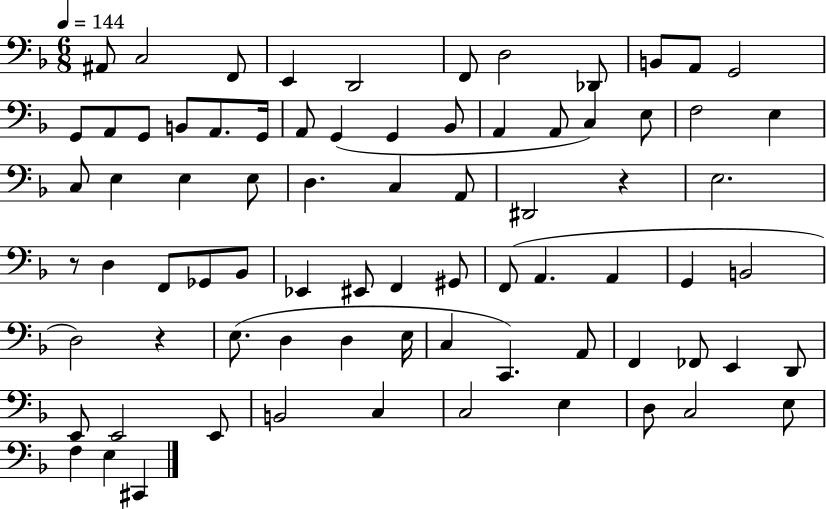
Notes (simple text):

A#2/e C3/h F2/e E2/q D2/h F2/e D3/h Db2/e B2/e A2/e G2/h G2/e A2/e G2/e B2/e A2/e. G2/s A2/e G2/q G2/q Bb2/e A2/q A2/e C3/q E3/e F3/h E3/q C3/e E3/q E3/q E3/e D3/q. C3/q A2/e D#2/h R/q E3/h. R/e D3/q F2/e Gb2/e Bb2/e Eb2/q E#2/e F2/q G#2/e F2/e A2/q. A2/q G2/q B2/h D3/h R/q E3/e. D3/q D3/q E3/s C3/q C2/q. A2/e F2/q Fb2/e E2/q D2/e E2/e E2/h E2/e B2/h C3/q C3/h E3/q D3/e C3/h E3/e F3/q E3/q C#2/q